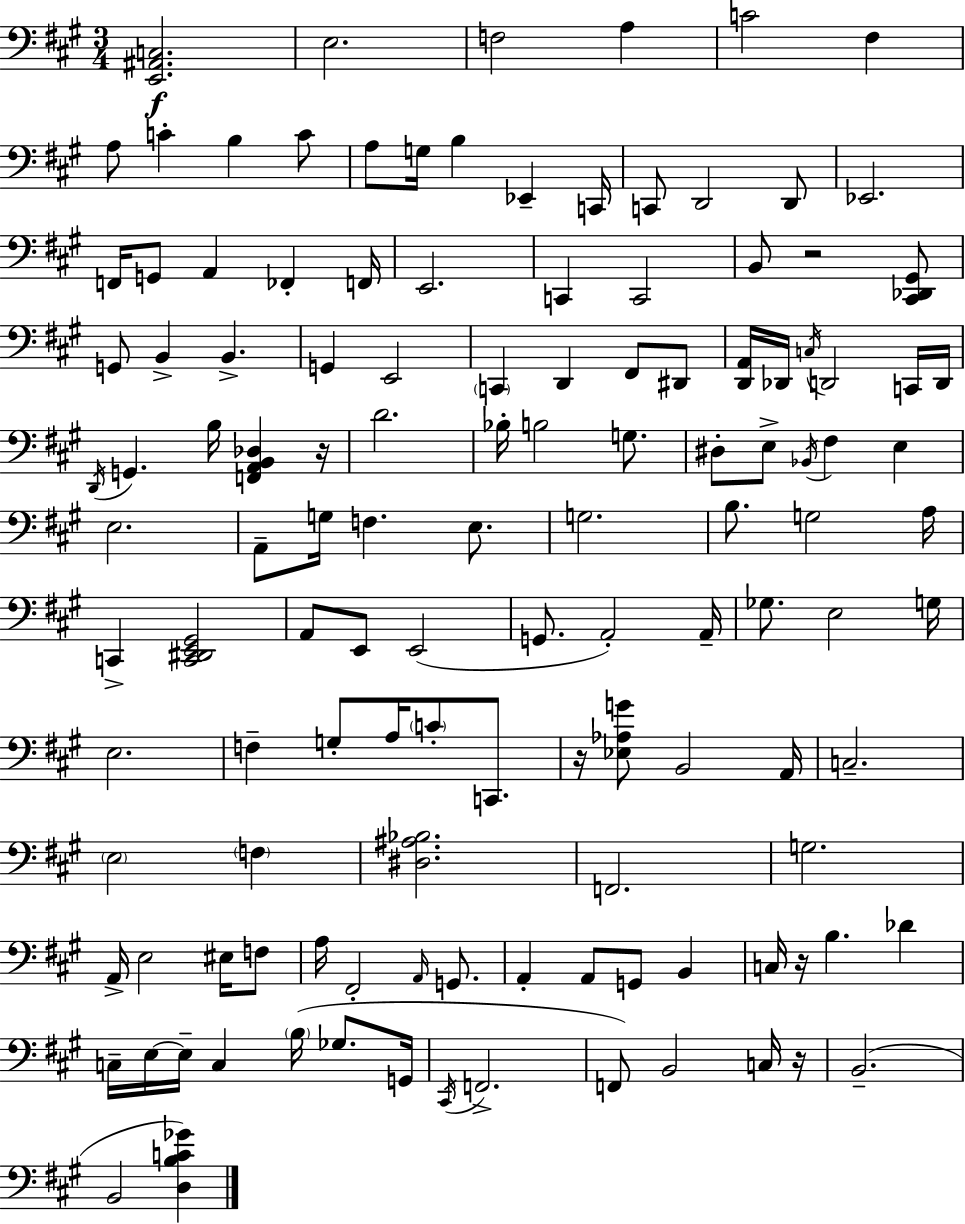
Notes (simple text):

[E2,A#2,C3]/h. E3/h. F3/h A3/q C4/h F#3/q A3/e C4/q B3/q C4/e A3/e G3/s B3/q Eb2/q C2/s C2/e D2/h D2/e Eb2/h. F2/s G2/e A2/q Fb2/q F2/s E2/h. C2/q C2/h B2/e R/h [C#2,Db2,G#2]/e G2/e B2/q B2/q. G2/q E2/h C2/q D2/q F#2/e D#2/e [D2,A2]/s Db2/s {C3/s} D2/h C2/s D2/s {D2/s} G2/q. B3/s [F2,A2,B2,Db3]/q R/s D4/h. Bb3/s B3/h G3/e. D#3/e E3/e {Bb2/s} F#3/q E3/q E3/h. A2/e G3/s F3/q. E3/e. G3/h. B3/e. G3/h A3/s C2/q [C2,D#2,E2,G#2]/h A2/e E2/e E2/h G2/e. A2/h A2/s Gb3/e. E3/h G3/s E3/h. F3/q G3/e A3/s C4/e C2/e. R/s [Eb3,Ab3,G4]/e B2/h A2/s C3/h. E3/h F3/q [D#3,A#3,Bb3]/h. F2/h. G3/h. A2/s E3/h E#3/s F3/e A3/s F#2/h {A2/s} G2/e. A2/q A2/e G2/e B2/q C3/s R/s B3/q. Db4/q C3/s E3/s E3/s C3/q B3/s Gb3/e. G2/s {C#2/s} F2/h. F2/e B2/h C3/s R/s B2/h. B2/h [D3,B3,C4,Gb4]/q